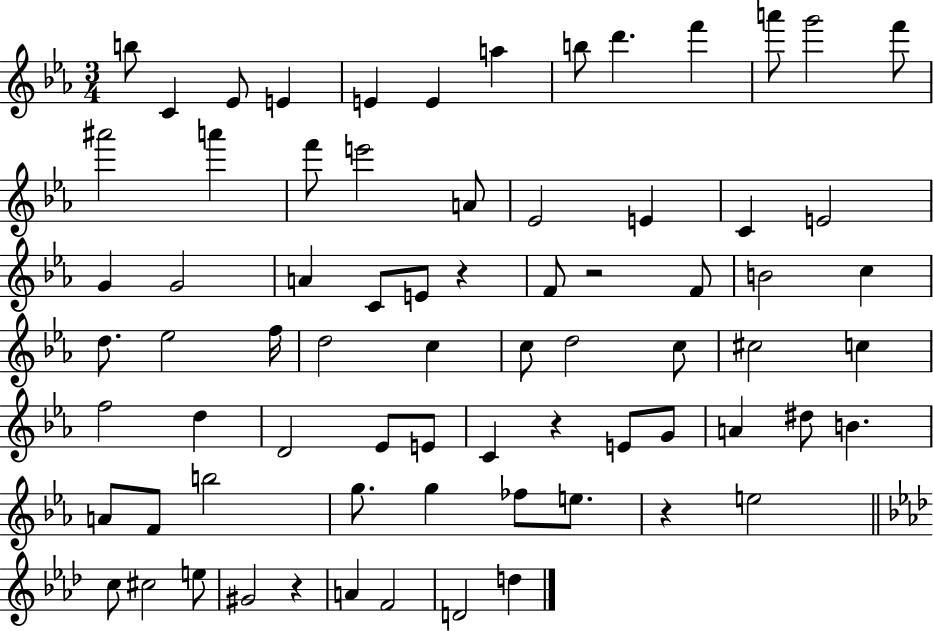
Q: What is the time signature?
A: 3/4